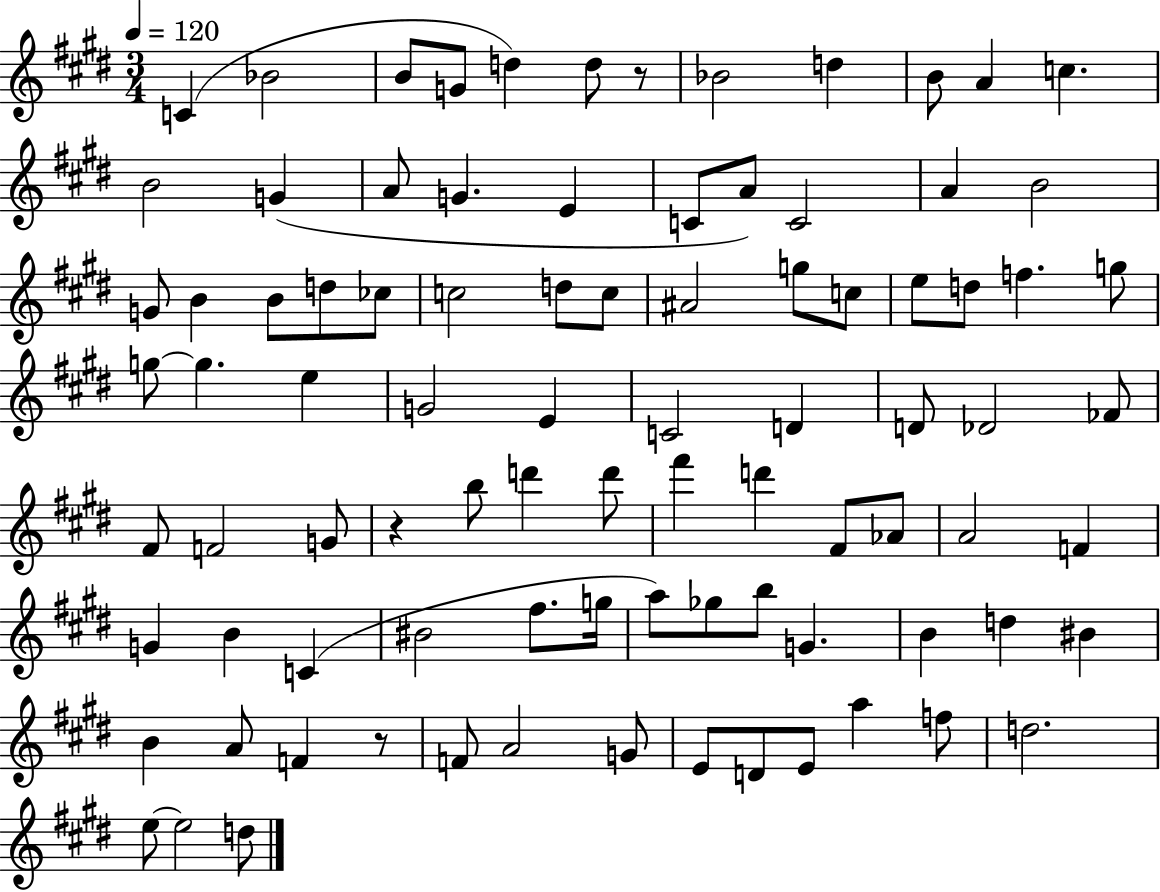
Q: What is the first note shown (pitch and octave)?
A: C4